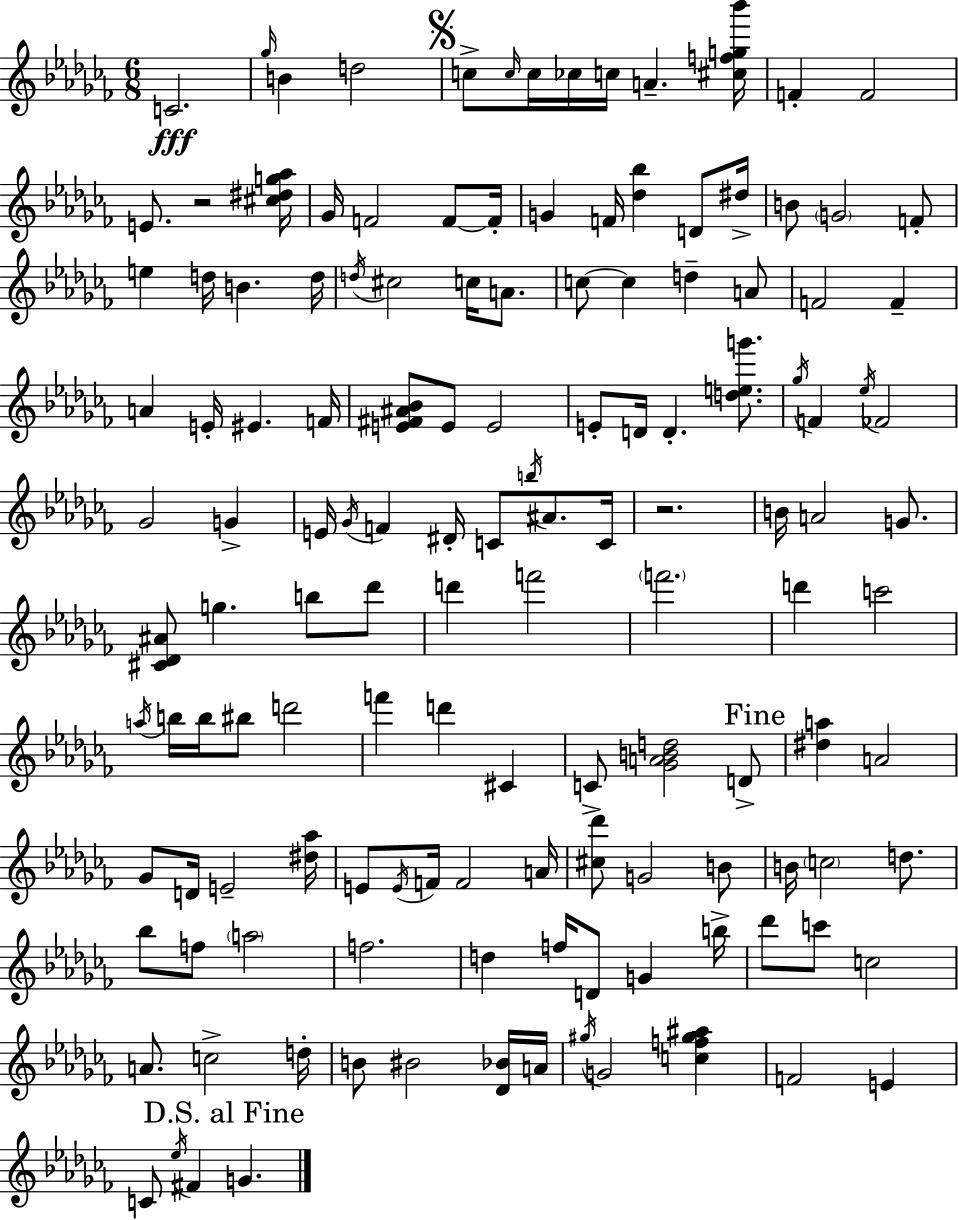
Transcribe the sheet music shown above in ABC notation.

X:1
T:
M:6/8
L:1/8
K:Abm
!fff!=C6 | {g/2} =B2 =d4 !segno!| !accent!=c {=c/2} =c/2 _c/2 =c/2 !tenuto!=A3 [^c=f=gb']/2 | .=F2 =F4 |
=E3/2 z4 [^c^d=ga]/2 | G/2 =F4 =F- .=F/2 | =G2 =F/2 [db]2 =D !accent!^d/2 | =B =G4 .=F |
=e2 =d/2 =B3 =d/2 | {/=d/2} ^c4 =c/2 =A3/2 | =c- =c2 !tenuto!=d2 =A | =F4 !tenuto!=F2 |
=A2 .=E/2 ^E3 =F/2 | [=E^F^AB] =E =E4 | .=E =D/2 .=D3 [=d=e=g']3/2 | {/g/2} =F2 {/e/2} _F4 |
G4 !accent!=G2 | =E/2 {/G/2} =F2 .^D/2 =C {/=b/2} ^A3/2 =C/2 | z6 | =B/2 =A4 =G3/2 |
[^CD^A] =g3 =b d' | =d'2 =f'4 | =f'6 | =d'2 =c'4 |
{/=a/2} =b/2 =b/2 ^b =d'4 | =f'2 =d'2 ^C2 | !accent!=C [G=A=B=d]4 !accent!=D "^Fine"| [^d=a]2 =A4 |
G =D/2 !tenuto!=E4 [^da]/2 | =E {/=E/2} =F/2 =F4 =A/2 | [^cd'] =G4 =B | =B/2 =c4 =d3/2 |
b =f =a4 | =f6 | =d2 =f/2 =D =G2 !accent!=b/2 | d' =c' =c4 |
=A3/2 !accent!=c4 .=d/2 | =B ^B4 [D_B]/2 =A/2 | {/^g/2} =G4 [=c=f^g^a]2 | =F4 =E2 |
=C {/e/2} ^F2 =G3 "^D.S. al Fine"|]